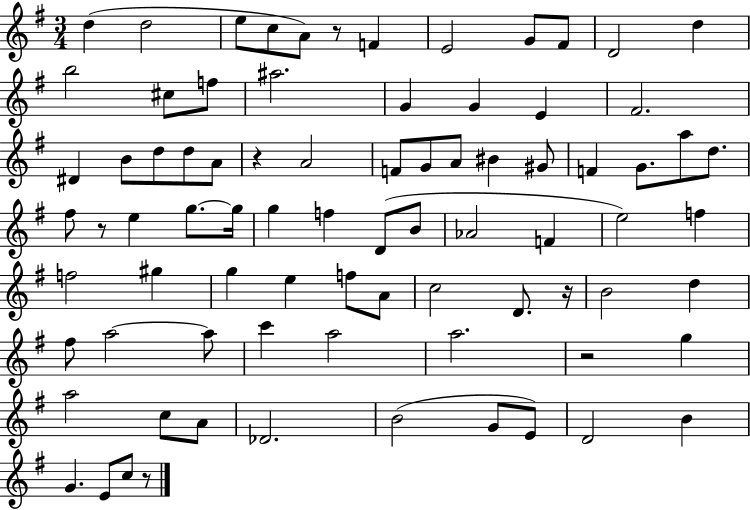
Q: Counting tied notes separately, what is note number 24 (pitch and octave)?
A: A4